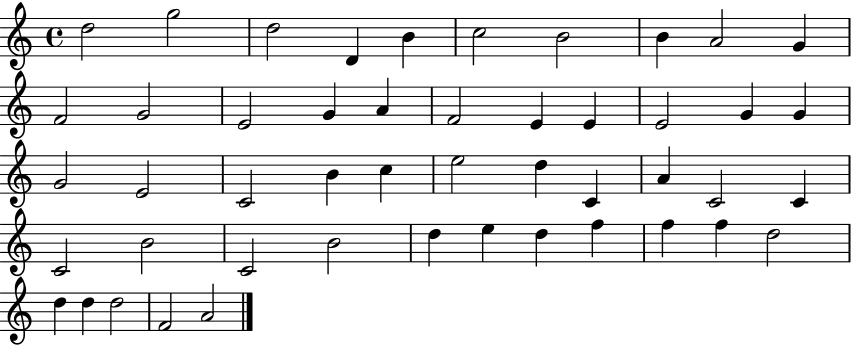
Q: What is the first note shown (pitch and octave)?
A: D5